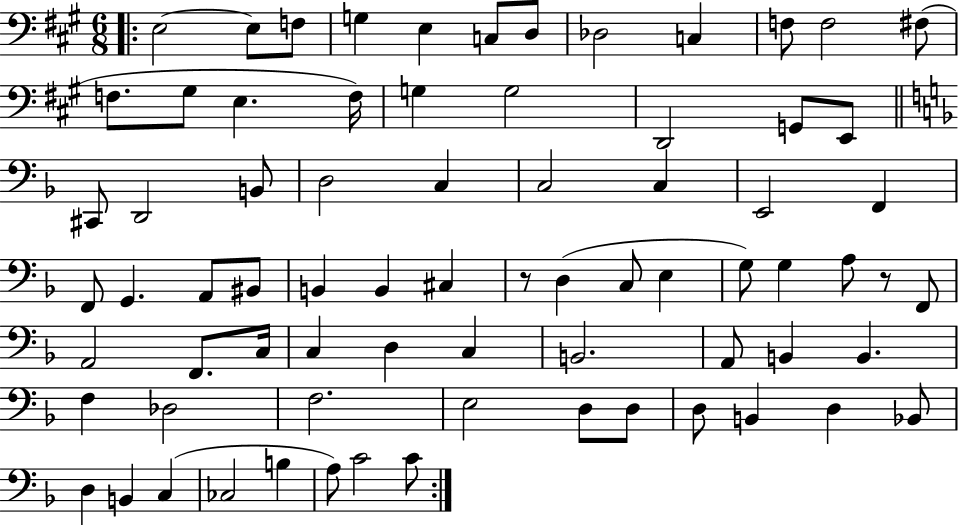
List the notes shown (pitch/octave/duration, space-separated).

E3/h E3/e F3/e G3/q E3/q C3/e D3/e Db3/h C3/q F3/e F3/h F#3/e F3/e. G#3/e E3/q. F3/s G3/q G3/h D2/h G2/e E2/e C#2/e D2/h B2/e D3/h C3/q C3/h C3/q E2/h F2/q F2/e G2/q. A2/e B#2/e B2/q B2/q C#3/q R/e D3/q C3/e E3/q G3/e G3/q A3/e R/e F2/e A2/h F2/e. C3/s C3/q D3/q C3/q B2/h. A2/e B2/q B2/q. F3/q Db3/h F3/h. E3/h D3/e D3/e D3/e B2/q D3/q Bb2/e D3/q B2/q C3/q Cb3/h B3/q A3/e C4/h C4/e